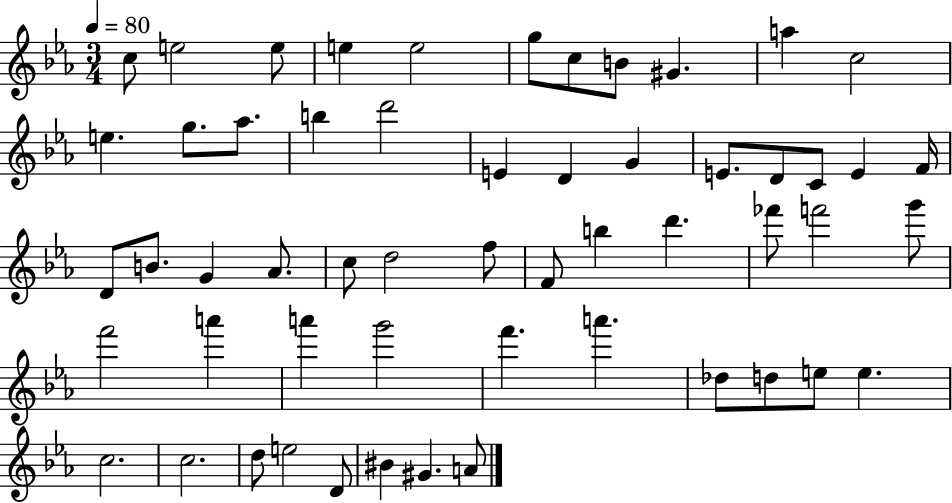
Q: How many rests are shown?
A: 0